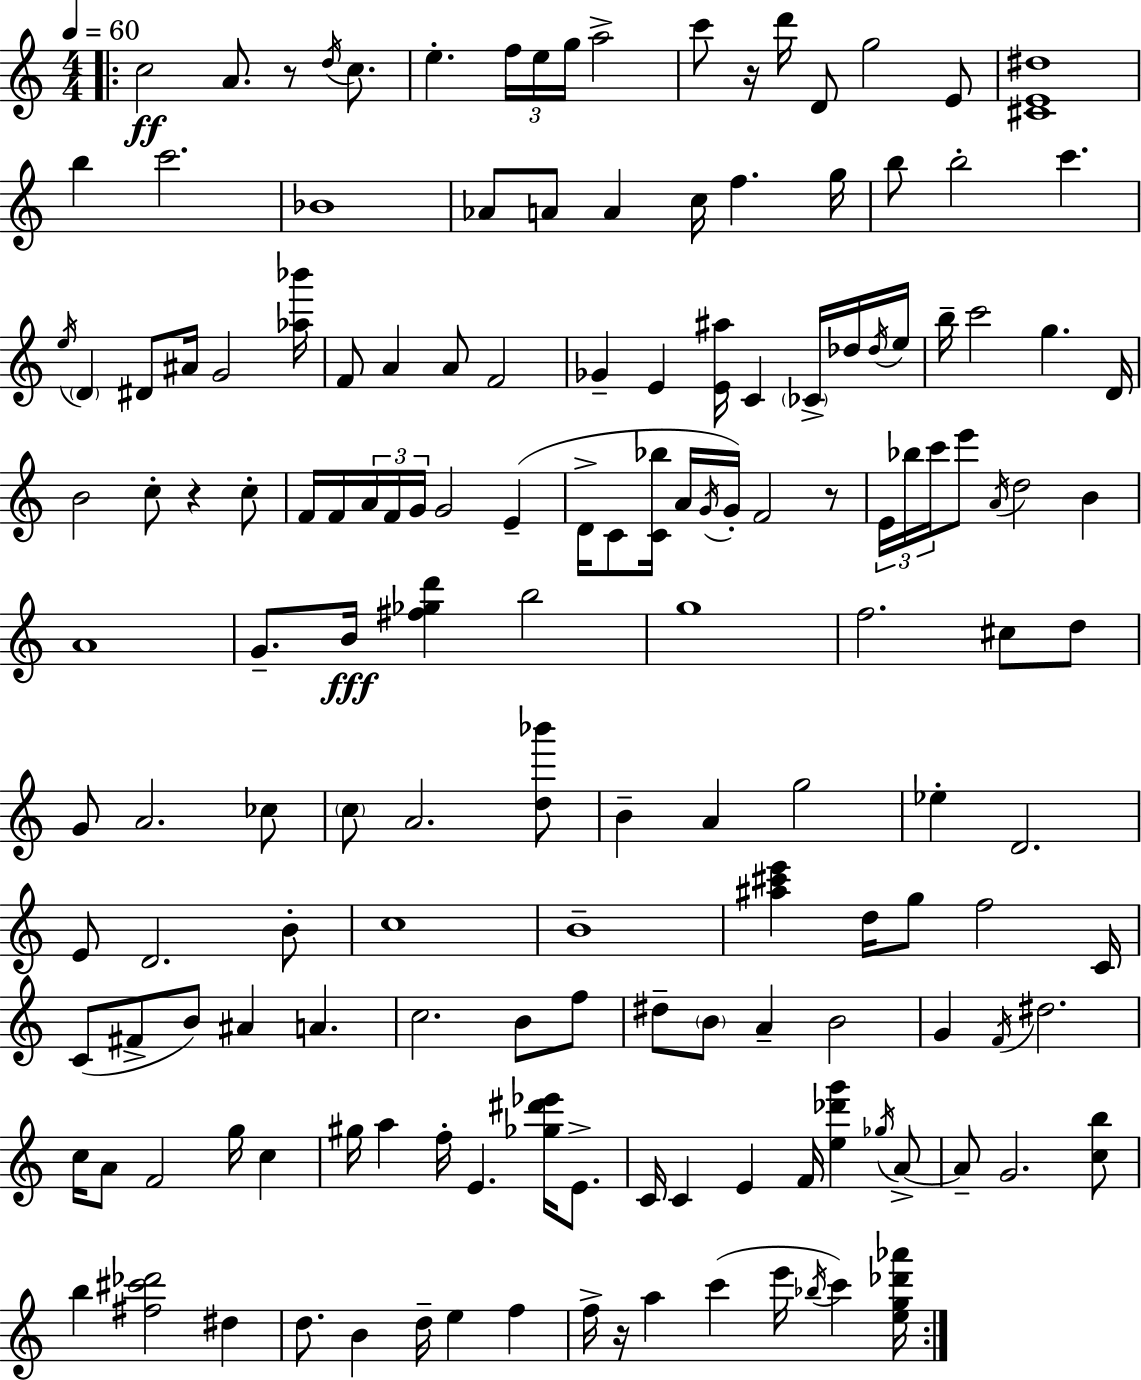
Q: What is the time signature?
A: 4/4